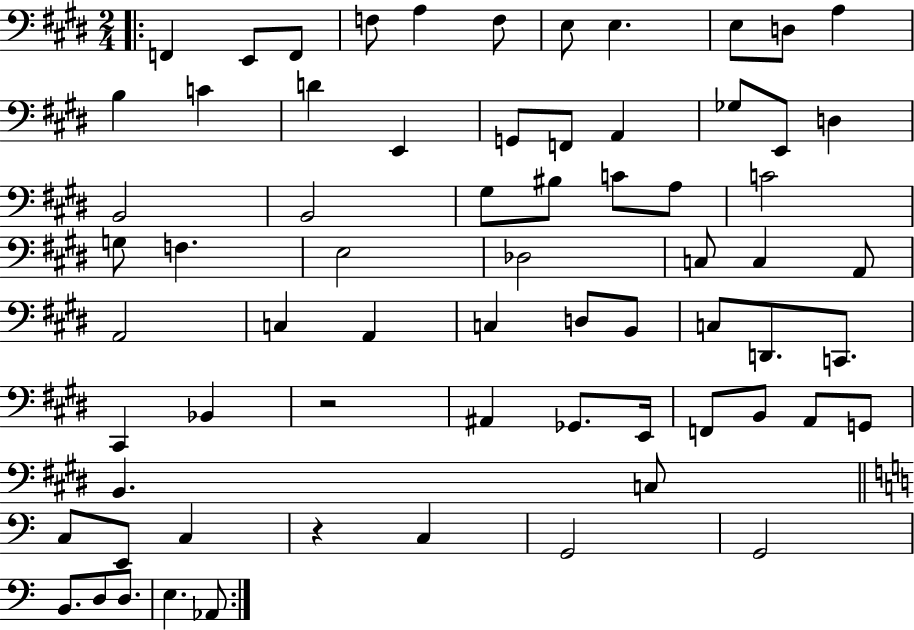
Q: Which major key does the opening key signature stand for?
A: E major